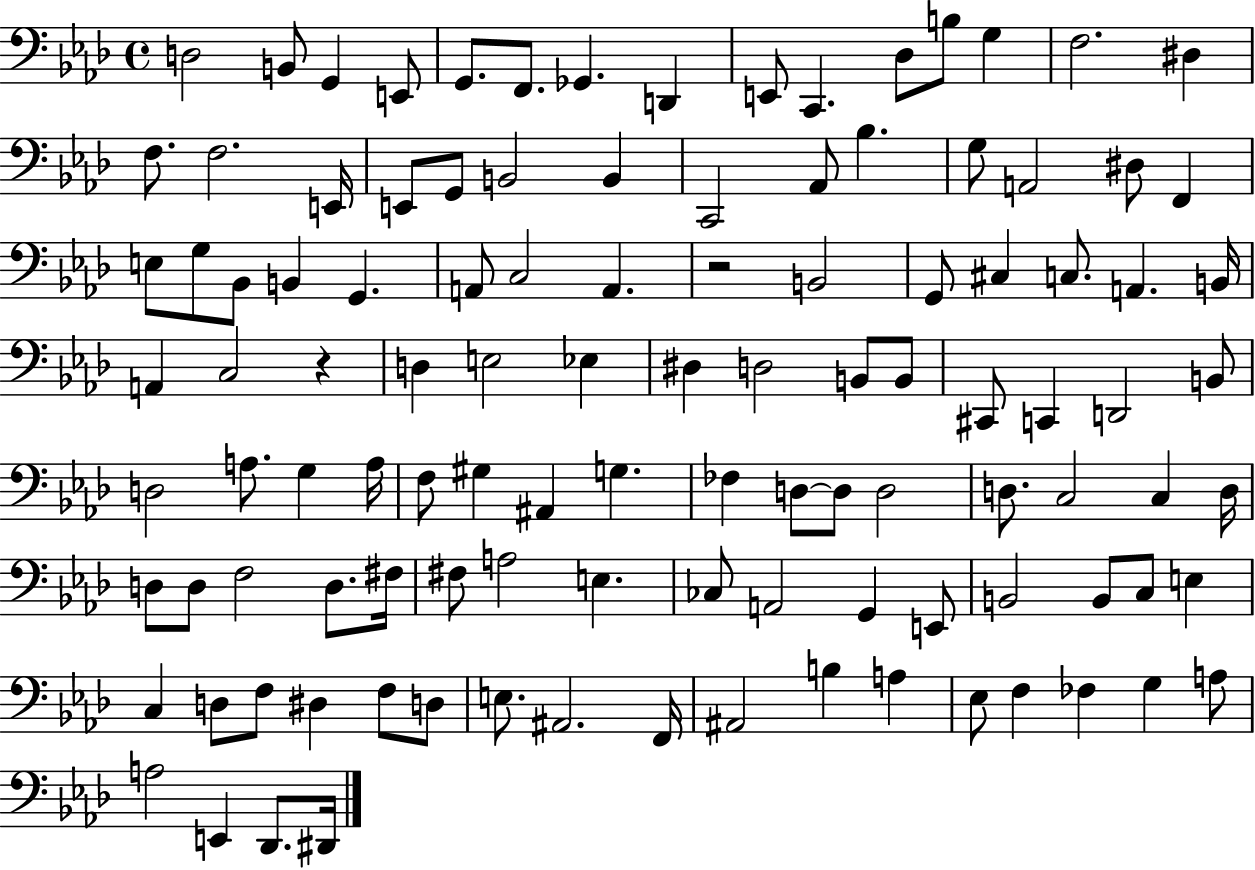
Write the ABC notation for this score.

X:1
T:
M:C
L:1/8
K:Ab clef=bass
=D,4 =B,, G,,2 =E,, | G,,3/2 F,,3/2 _G,,3 =D,,2 | =E,, C,,3 D, =B, G,2 | F,6 ^D,2 |
F,3/2 F,6 =E,,/2 | =E,, G,, =B,,4 =B,,2 | C,,4 A,, B,3 | G, =A,,4 ^D, F,,2 |
=E, G, B,, =B,,2 G,,3 | =A,, C,4 =A,,3 | z4 =B,,4 | G,, ^C,2 =C,3/2 =A,,3 =B,,/2 |
=A,,2 C,4 z2 | =D,2 =E,4 _E,2 | ^D,2 =D,4 =B,, =B,, | ^C,, =C,,2 =D,,4 =B,, |
=D,4 =A,3/2 G,2 =A,/2 | F, ^G,2 ^A,,2 =G,3 | _F,2 =D,- =D, =D,4 | =D,3/2 C,4 C,2 =D,/2 |
=D, =D, F,4 =D,3/2 ^F,/2 | ^F, =A,4 =E,3 | _C, =A,,4 G,,2 =E,, | =B,,4 =B,, C, =E,2 |
C,2 =D, F, ^D,2 F, =D, | =E,3/2 ^A,,6 F,,/2 | ^A,,4 =B,2 =A,2 | E, F,2 _F,2 G,2 =A, |
=A,4 =E,,2 D,,3/2 ^D,,/2 |]